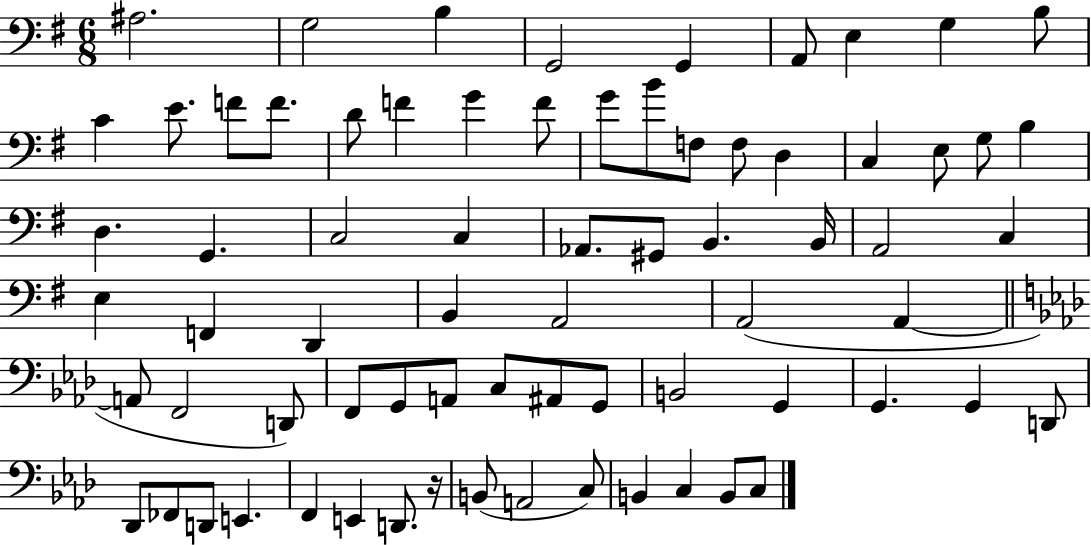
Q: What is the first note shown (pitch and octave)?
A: A#3